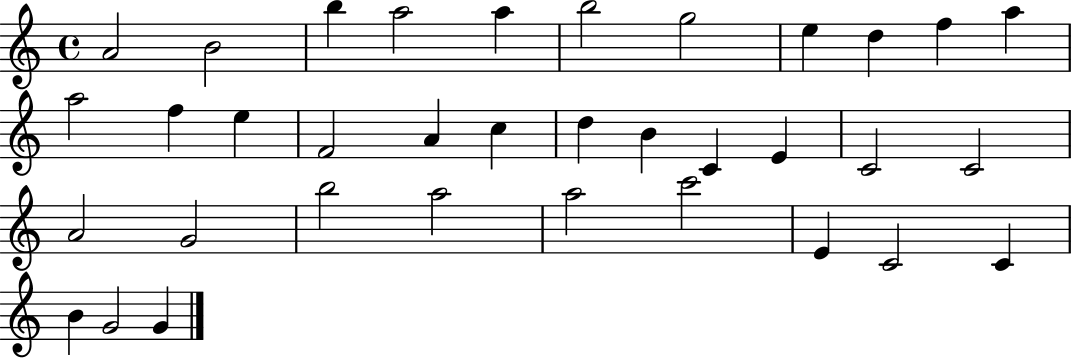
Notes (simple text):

A4/h B4/h B5/q A5/h A5/q B5/h G5/h E5/q D5/q F5/q A5/q A5/h F5/q E5/q F4/h A4/q C5/q D5/q B4/q C4/q E4/q C4/h C4/h A4/h G4/h B5/h A5/h A5/h C6/h E4/q C4/h C4/q B4/q G4/h G4/q